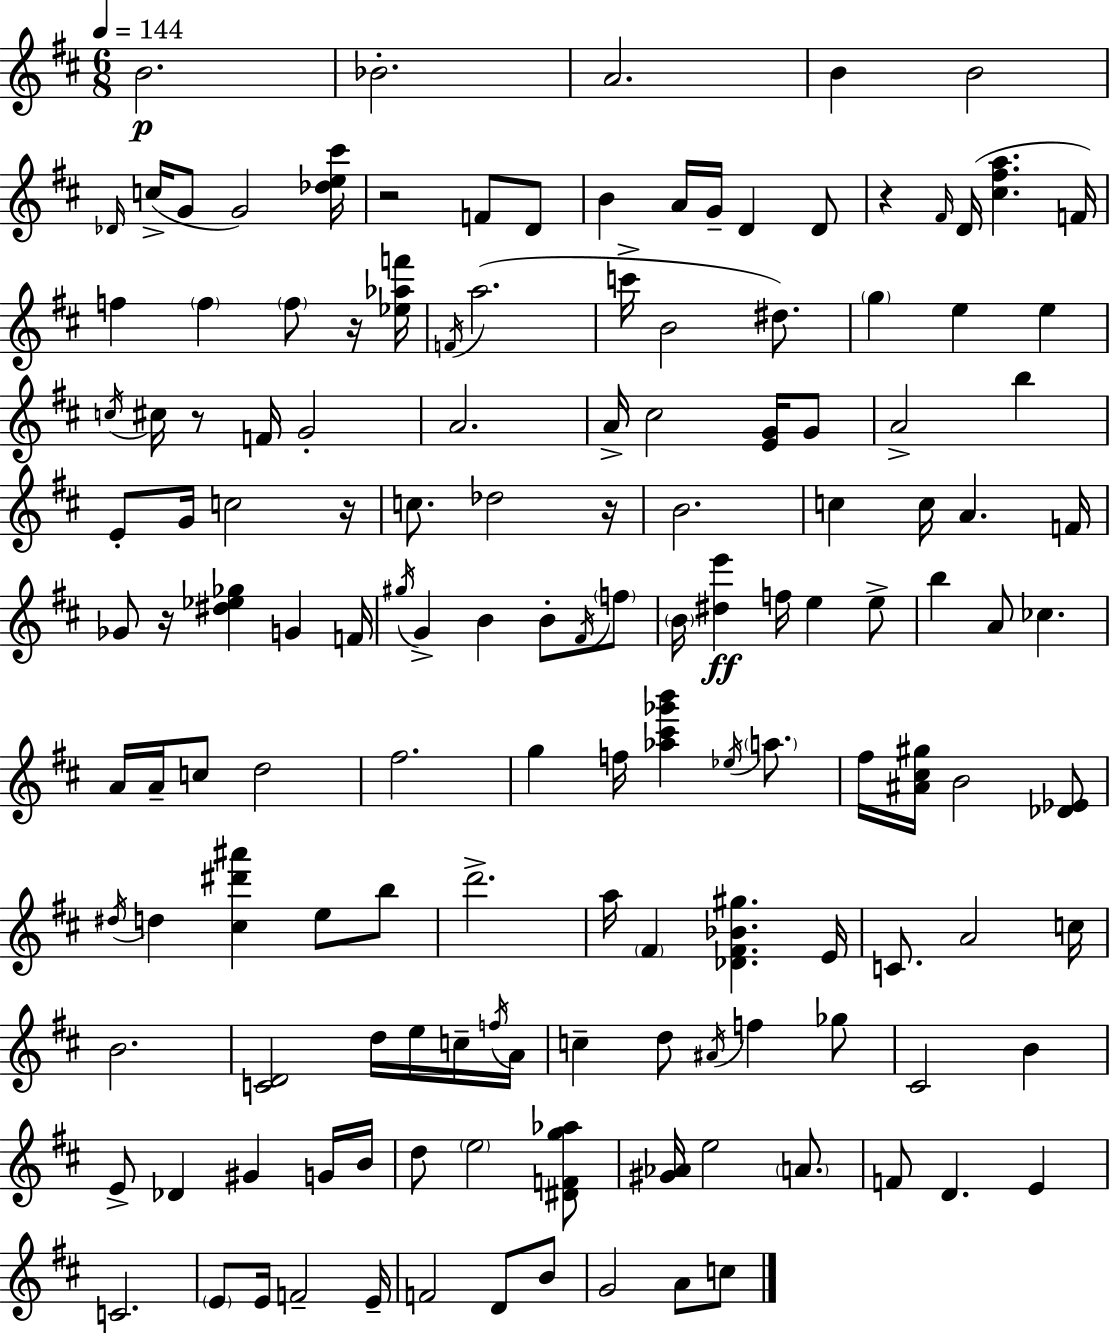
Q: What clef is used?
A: treble